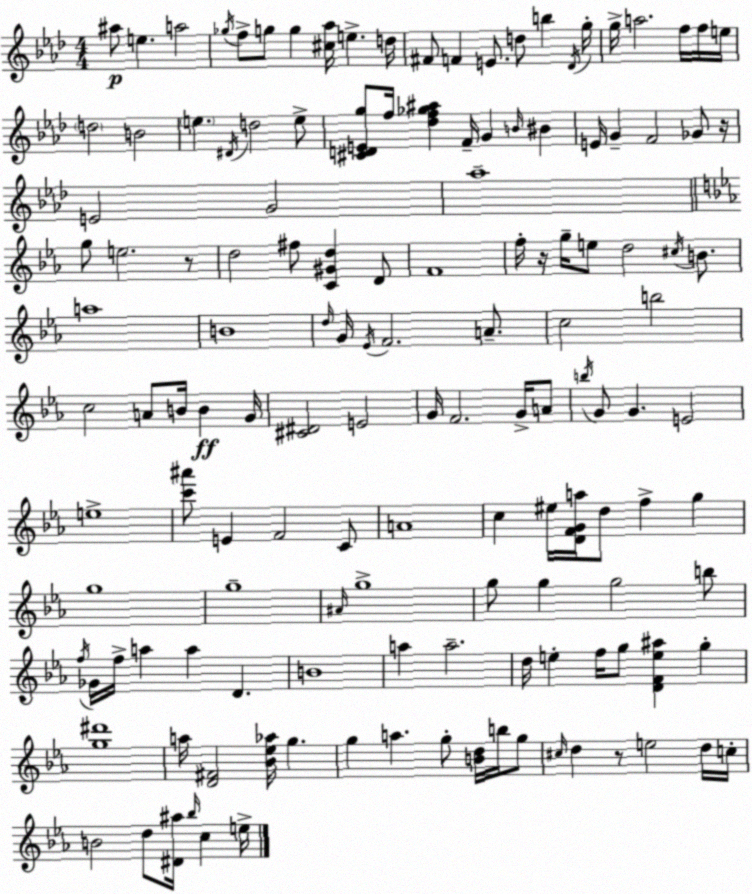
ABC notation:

X:1
T:
M:4/4
L:1/8
K:Ab
!p!^a =e3 =a4 | {/_g/2} !accent!f =g =g2 [^ca]/2 !accent!=e3 =d/2 | ^F =F2 =E3/2 =d =b2 {/_D/2} .g/2 | !accent!g/2 =a6 f/2 f/2 =e/2 |
=d4 =B4 | =e3 {/^D/2} =d4 !accent!=e | [^C=D=Eg] f/2 [_df_g^a]2 !tenuto!F/2 =G2 {=B/2} ^B2 | =E/2 !tenuto!G2 F4 _G z/2 |
=E4 G4 | !tenuto!a8 ||
K:Eb
g =e6 z | d4 ^f [C^Gd]2 D | F8 | .f/2 z/2 !tenuto!g/2 =e d4 {/^c/2} =B3/2 |
=a8 | =B8 | {d/2} G/2 {/E/2} F6 !tenuto!=A3/2 | c4 =b4 |
c4 =A =B/2 !ff!=B2 G/2 | [^C^D]4 =E4 | G/2 F6 !accent!G/2 =A | {/=b/2} G G3 =E4 |
!accent!=e8 | [c'^a'] =E2 F4 C | =A8 | c2 ^e/2 [DFG=a]/2 d !accent!f2 g2 |
g8 | !tenuto!g8 | {^A/2} !accent!g8 | g g2 g4 =b |
{/f/2} _G/2 !accent!f/2 =a2 =a2 D3 | =B8 | =a2 !tenuto!=a6 | d/2 .=e2 f/2 g [DF=e^a]2 .g2 |
[g^d']8 | =a/2 [D^F]4 [Be_a]/2 g3 | g2 =a3 .g [=Bd]/2 =b/2 g | {^c/2} d2 z =e4 d/2 .=c/2 |
=B4 d [^D^a]/2 {_b/2} c2 !accent!=e/2 |]